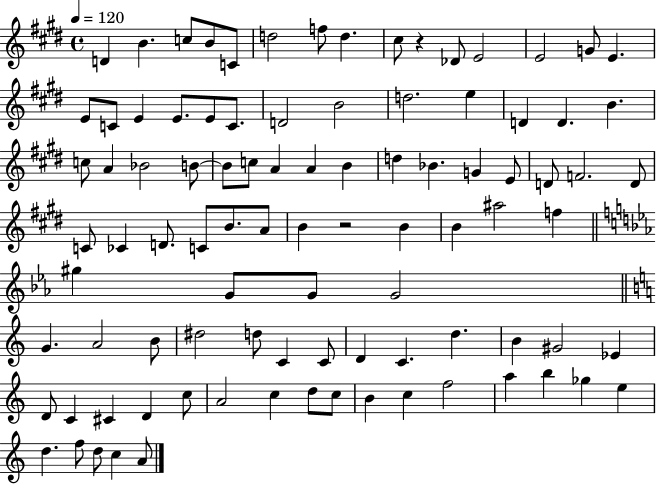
{
  \clef treble
  \time 4/4
  \defaultTimeSignature
  \key e \major
  \tempo 4 = 120
  d'4 b'4. c''8 b'8 c'8 | d''2 f''8 d''4. | cis''8 r4 des'8 e'2 | e'2 g'8 e'4. | \break e'8 c'8 e'4 e'8. e'8 c'8. | d'2 b'2 | d''2. e''4 | d'4 d'4. b'4. | \break c''8 a'4 bes'2 b'8~ | b'8 c''8 a'4 a'4 b'4 | d''4 bes'4. g'4 e'8 | d'8 f'2. d'8 | \break c'8 ces'4 d'8. c'8 b'8. a'8 | b'4 r2 b'4 | b'4 ais''2 f''4 | \bar "||" \break \key ees \major gis''4 g'8 g'8 g'2 | \bar "||" \break \key a \minor g'4. a'2 b'8 | dis''2 d''8 c'4 c'8 | d'4 c'4. d''4. | b'4 gis'2 ees'4 | \break d'8 c'4 cis'4 d'4 c''8 | a'2 c''4 d''8 c''8 | b'4 c''4 f''2 | a''4 b''4 ges''4 e''4 | \break d''4. f''8 d''8 c''4 a'8 | \bar "|."
}